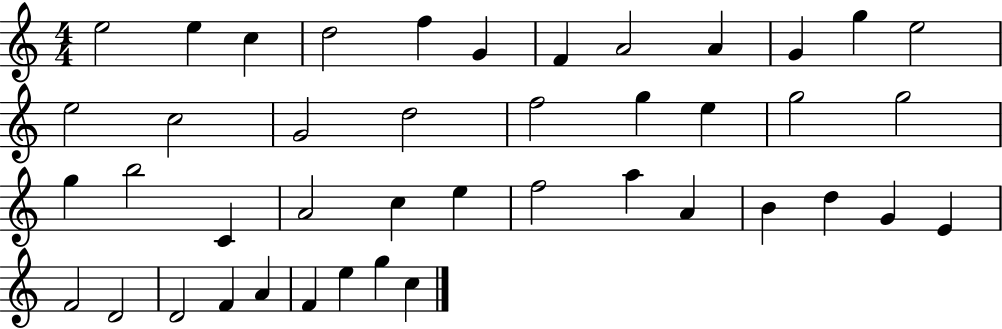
E5/h E5/q C5/q D5/h F5/q G4/q F4/q A4/h A4/q G4/q G5/q E5/h E5/h C5/h G4/h D5/h F5/h G5/q E5/q G5/h G5/h G5/q B5/h C4/q A4/h C5/q E5/q F5/h A5/q A4/q B4/q D5/q G4/q E4/q F4/h D4/h D4/h F4/q A4/q F4/q E5/q G5/q C5/q